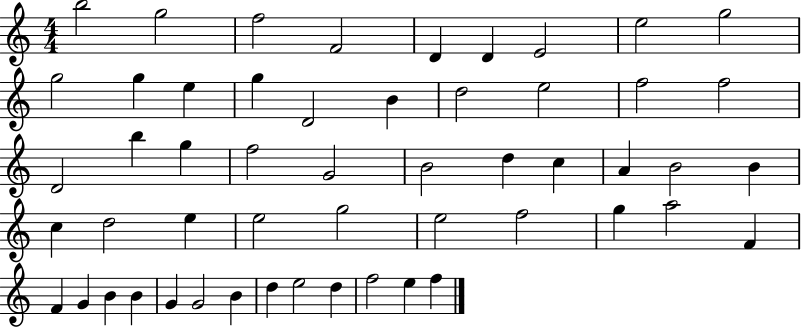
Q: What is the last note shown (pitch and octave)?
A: F5